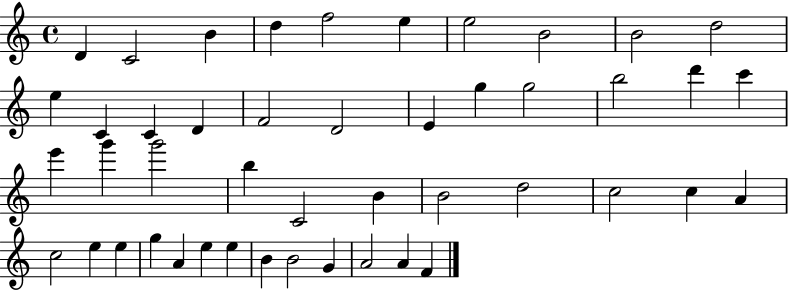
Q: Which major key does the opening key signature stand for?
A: C major